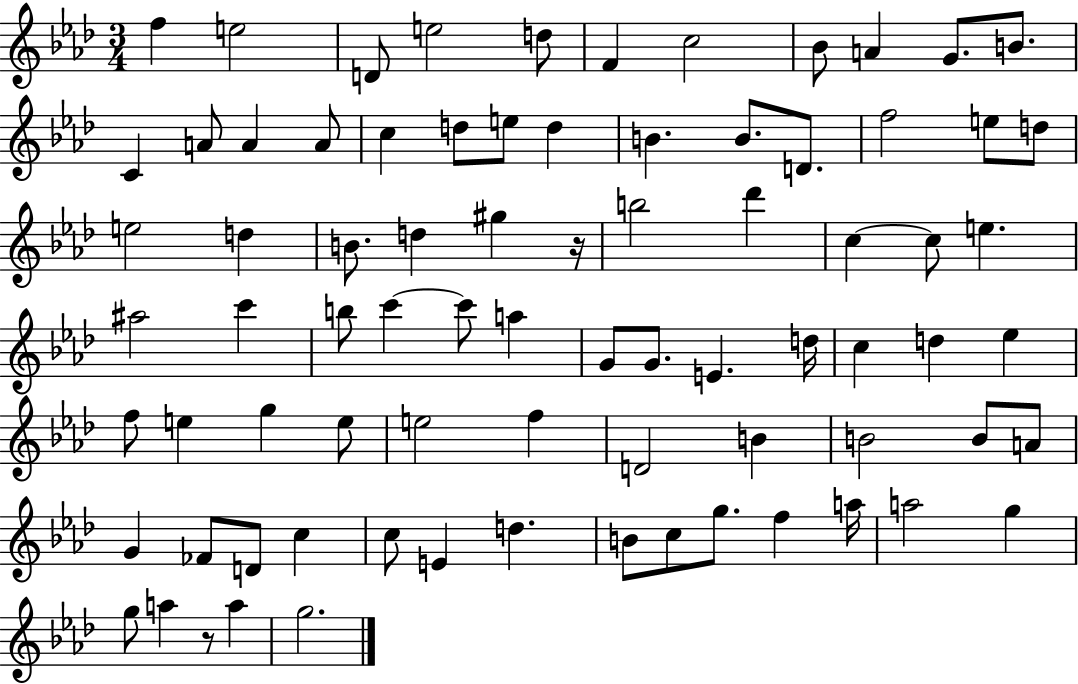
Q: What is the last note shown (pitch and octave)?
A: G5